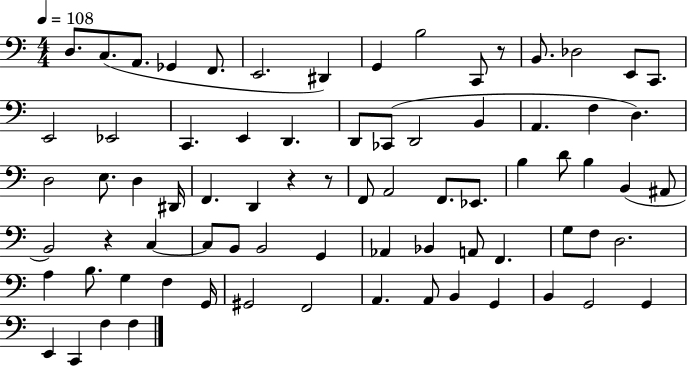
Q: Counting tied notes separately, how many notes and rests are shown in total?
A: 76